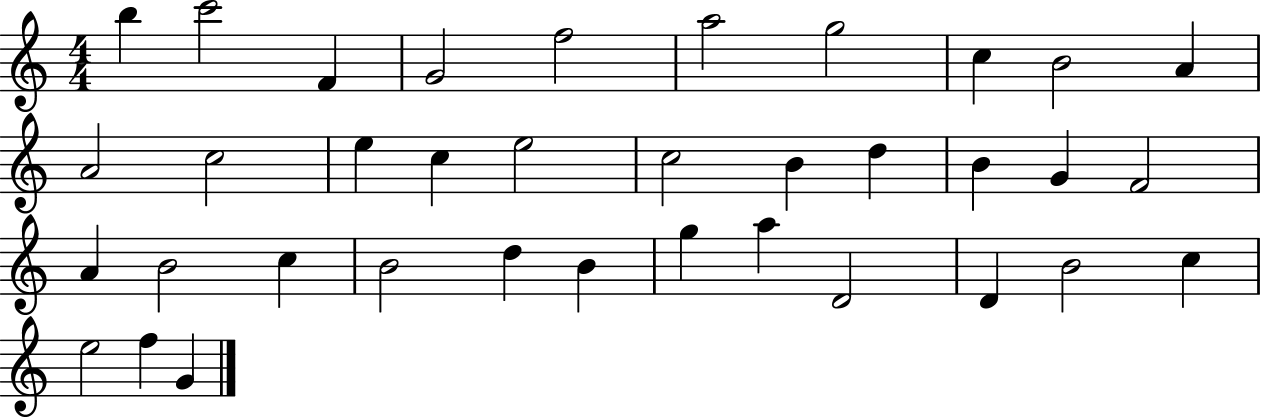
{
  \clef treble
  \numericTimeSignature
  \time 4/4
  \key c \major
  b''4 c'''2 f'4 | g'2 f''2 | a''2 g''2 | c''4 b'2 a'4 | \break a'2 c''2 | e''4 c''4 e''2 | c''2 b'4 d''4 | b'4 g'4 f'2 | \break a'4 b'2 c''4 | b'2 d''4 b'4 | g''4 a''4 d'2 | d'4 b'2 c''4 | \break e''2 f''4 g'4 | \bar "|."
}